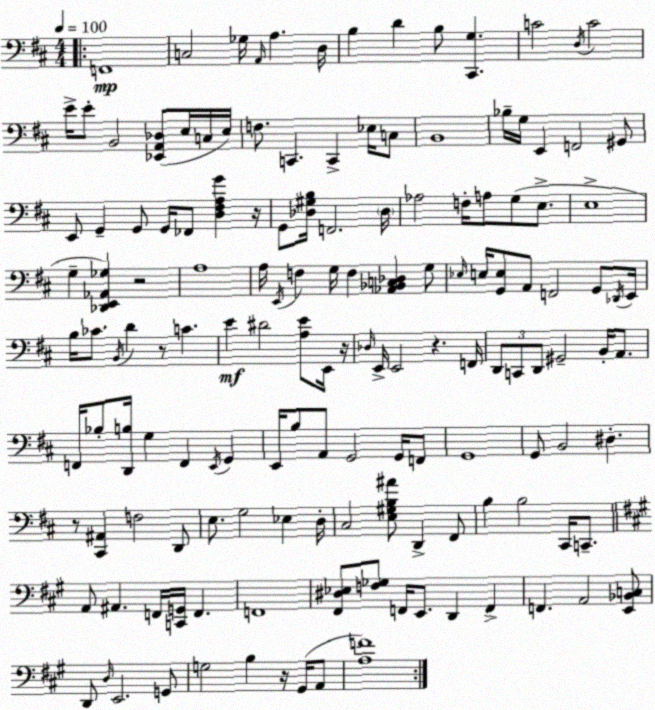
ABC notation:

X:1
T:
M:4/4
L:1/8
Q:1/4=100
K:D clef=bass
|: !mp!=F,,8 | =C,4 _G,/2 {A,,/2} A,3 D,/2 | B,2 D2 B, [C,,G,]3 | =C4 {/D,/2} =C4 |
!accent!E/2 .E B,,4 ([_E,,A,,_D,] =E,/2 =C,/2 =E,/2) | =F,3/2 =C,,3 !accent!=C,,2 _E,/2 =C, | B,,8 | !tenuto!_B,/2 G,/2 E,,2 =F,,4 ^G,, |
E,, !tenuto!G,,2 G,, G,,/2 _F,, [D,^F,A,G]2 z/2 | G,, [_D,^G,B,]/2 =F,,6 _D,/2 | _A,4 .=F,/2 =A, (G, !accent!E,3/2 | !accent!E,8 |
!tenuto!G,2 [_D,,E,,_A,,_G,]2) z4 | A,8 | A,/2 {/E,,/2} =F,2 G,/2 =F,2 [_A,,_B,,=C,_D,]2 G, | {_E,/2} =E,/2 [G,,=E,] A,, =F,,4 G,, {/_D,,/2} =E,,/2 |
B,/2 _C3/2 {/B,,/2} D2 z =C3 | !mf!E2 ^D4 [A,E] E,,/2 z/2 | {_D,/2} !accent!E,,/2 E,,4 z3 =F,,/2 | (3D,, =C,, D,, !tenuto!^G,,4 .B,,/2 A,,3/2 |
=F,,/2 ._B, [D,,=B,]/2 G,2 =F,,2 {/E,,/2} G,,2 | E,,/2 B, A,, G,,4 G,,/2 =F,, | G,,8 | G,, B,,4 .^D,3 |
z [C,,^A,,]2 =F,4 D,, | E,3/2 G,4 _E,2 .D,/2 | C,4 [E,^G,B,^A] !accent!D,,2 F,, | B,2 B,4 C,,/2 !tenuto!=C,,3/2 ||
K:A clef=bass
A,, ^A,,3 =F,,/2 [=C,,=G,,]/2 =F,,3 | =F,,8 | [F,,^D,_E,] [=F,_G,] =F,,/2 =E,,3/2 =D,,2 !accent!=F,,2 | =F,,3 A,,4 [E,,_B,,=C,] |
D,, {D,/2} E,,6 =G,, | =G,4 B,2 z/2 (^G,,/2 A,, | [A,=F]8) :|